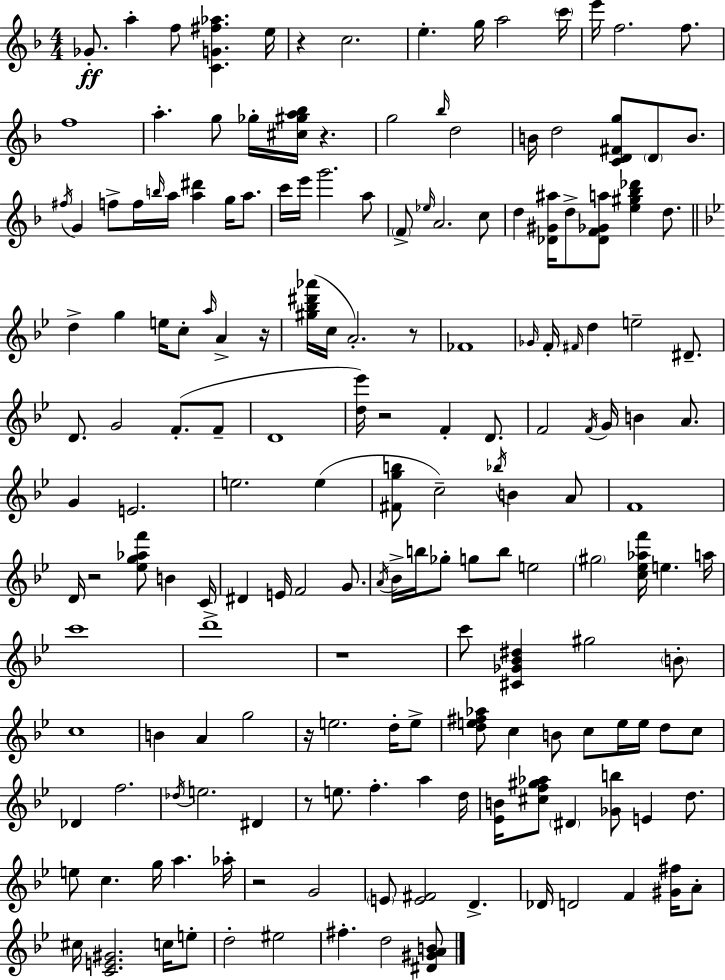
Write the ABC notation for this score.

X:1
T:
M:4/4
L:1/8
K:F
!ff!._G3/2 .a2 f [C=G^f_a]3 e/2 | z2 c6 | .e3 g/2 a4 c'/2 | e'/2 f6 f3/2 |
f8 | .a3 g ._g/2 [^c^gab]/2 z3 | g4 {b/2} d4 | =B/2 d4 [CD^Fg] D =B3/2 |
{/^f/2} G2 !accent!=f =f/2 {=b/2} a/2 [a^d']2 g/2 a3/2 | c'/2 e'/2 g'6 a | !accent!F {_e/2} A6 c | d2 [_D^G^a]/2 !accent!=d [_DF_G=a] [e^gb_d']2 =d3/2 ||
K:Gm
!accent!d2 g2 =e/2 .c {a/2} !accent!A2 z/2 | ([^gb^d'_a']/2 c/2 .=A6) z | _F8 | {_G/2} .F/2 {^F/2} d2 !tenuto!=e4 !tenuto!^D3/2 |
D3/2 G4 (.F3/2 !tenuto!F | D8 | [de']/2) z4 .F2 D3/2 | F4 {/F/2} G/2 =B2 A3/2 |
G2 =E6 | =e6 (=e2 | [^Fg=b] !tenuto!c4) {/_b/2} =B2 A | F8 |
D/2 z4 [eg_af'] =B2 C/2 | ^D2 =E/2 F4 G3/2 | {/A/2} !accent!B/2 =b/2 ._g =g =b =e4 | ^g4 [ce_af']/2 =e3 =a/2 |
c'8 | !accent!d'8 | z8 | c' [^C_GB^d]2 ^g4 .=B |
c8 | =B2 A2 g4 | z/2 =e6 .d/2 !accent!=e | [d=e^f_a] c2 =B c =e/2 =e/2 d c |
_D2 f6 | {/_d/2} =e6 ^D2 | z =e3/2 .f3 a2 d/2 | [E=B]/2 [^cf^g_a] ^D2 [_G=b] =E2 =d3/2 |
=e c3 g/2 a3 ._a/2 | z4 G4 | =E [=E^F]4 !accent!D3 | _D/2 =D4 F2 [^G^f]/2 .A |
^c/2 [=C=E^G]6 =c/2 .=e | .d4 ^e4 | .^f3 d4 [^D^GA=B] |]